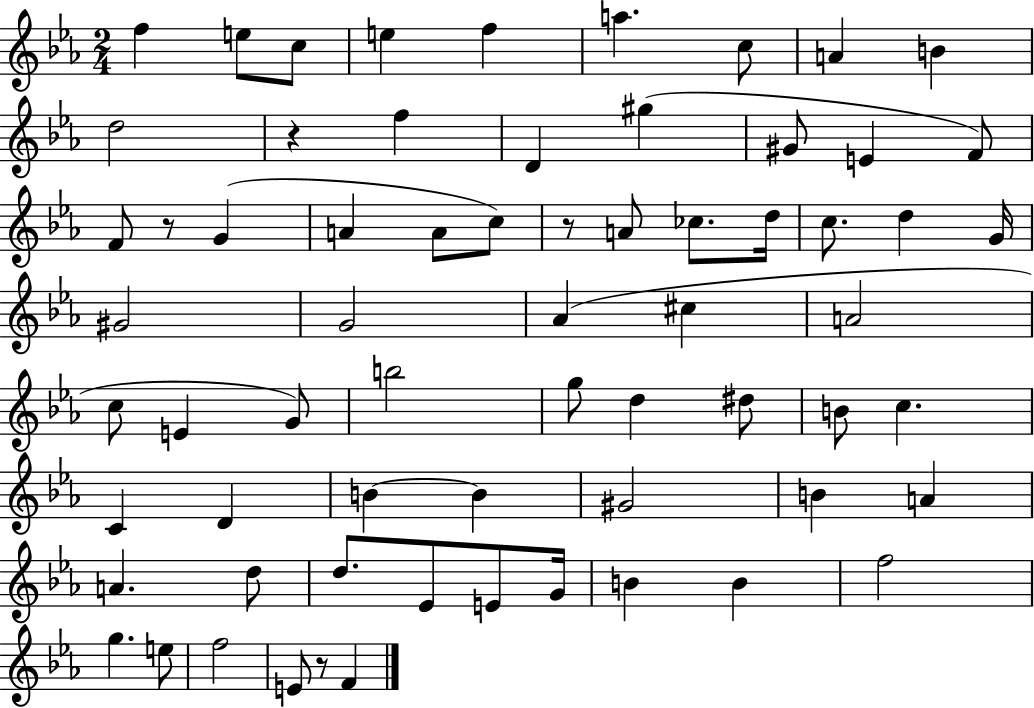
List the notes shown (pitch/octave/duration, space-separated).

F5/q E5/e C5/e E5/q F5/q A5/q. C5/e A4/q B4/q D5/h R/q F5/q D4/q G#5/q G#4/e E4/q F4/e F4/e R/e G4/q A4/q A4/e C5/e R/e A4/e Cb5/e. D5/s C5/e. D5/q G4/s G#4/h G4/h Ab4/q C#5/q A4/h C5/e E4/q G4/e B5/h G5/e D5/q D#5/e B4/e C5/q. C4/q D4/q B4/q B4/q G#4/h B4/q A4/q A4/q. D5/e D5/e. Eb4/e E4/e G4/s B4/q B4/q F5/h G5/q. E5/e F5/h E4/e R/e F4/q